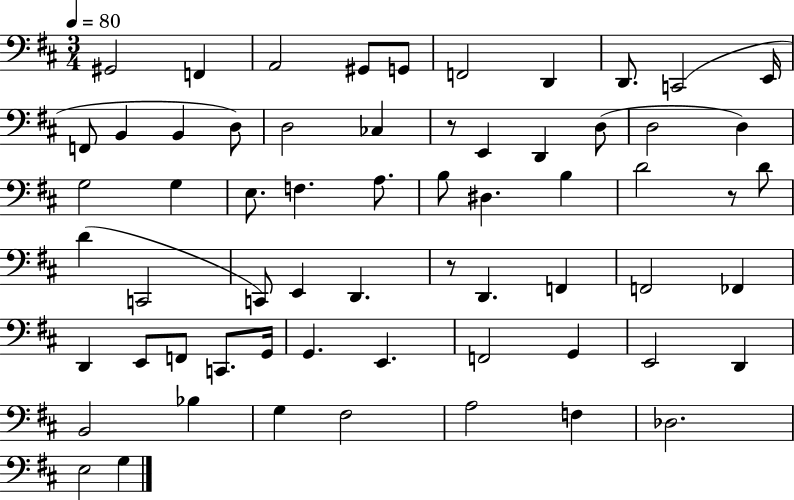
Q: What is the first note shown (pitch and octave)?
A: G#2